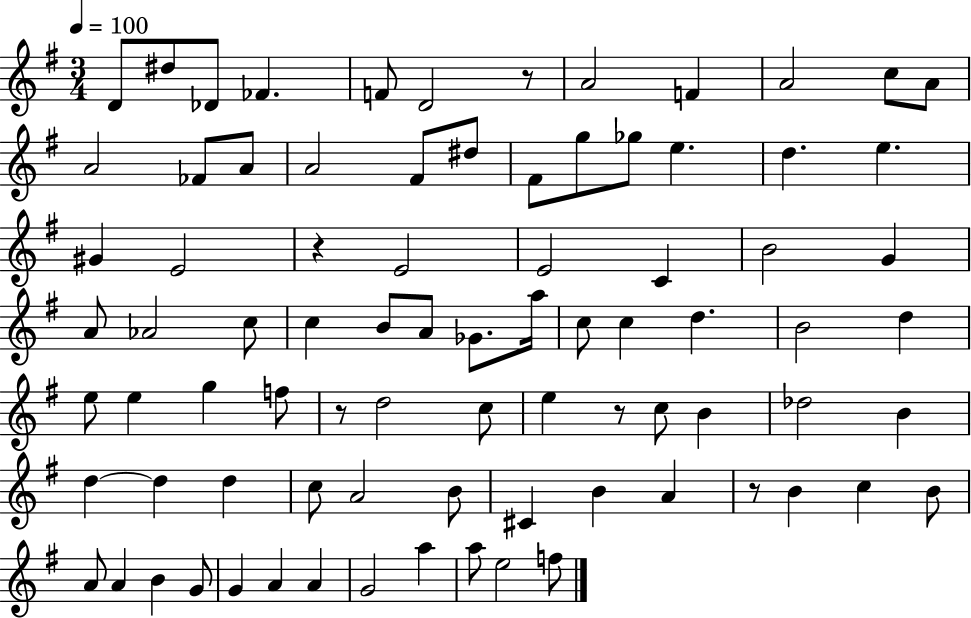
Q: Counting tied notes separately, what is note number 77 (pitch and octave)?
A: E5